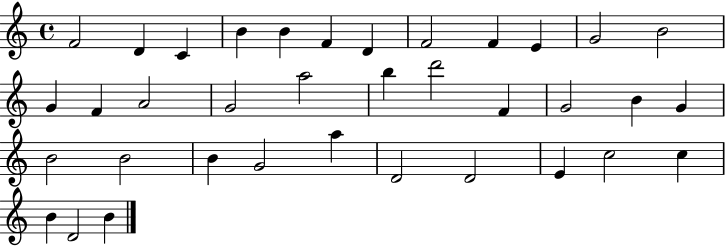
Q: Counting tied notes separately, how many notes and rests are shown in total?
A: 36